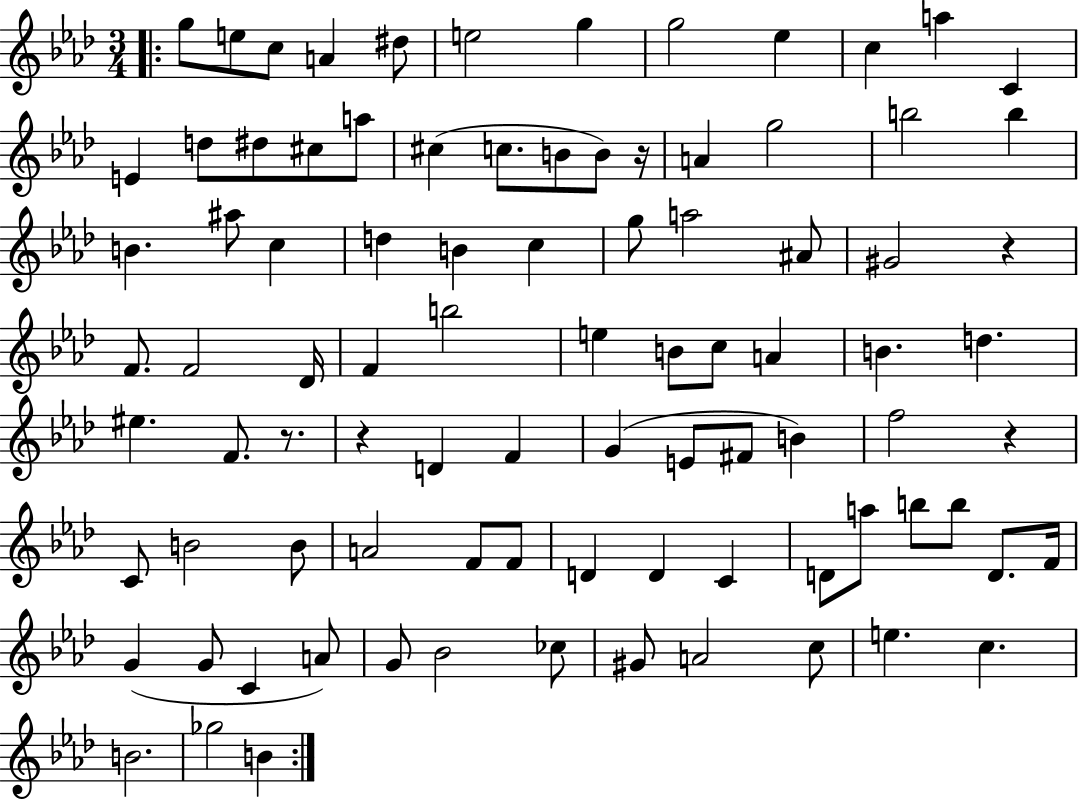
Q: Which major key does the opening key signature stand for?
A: Ab major